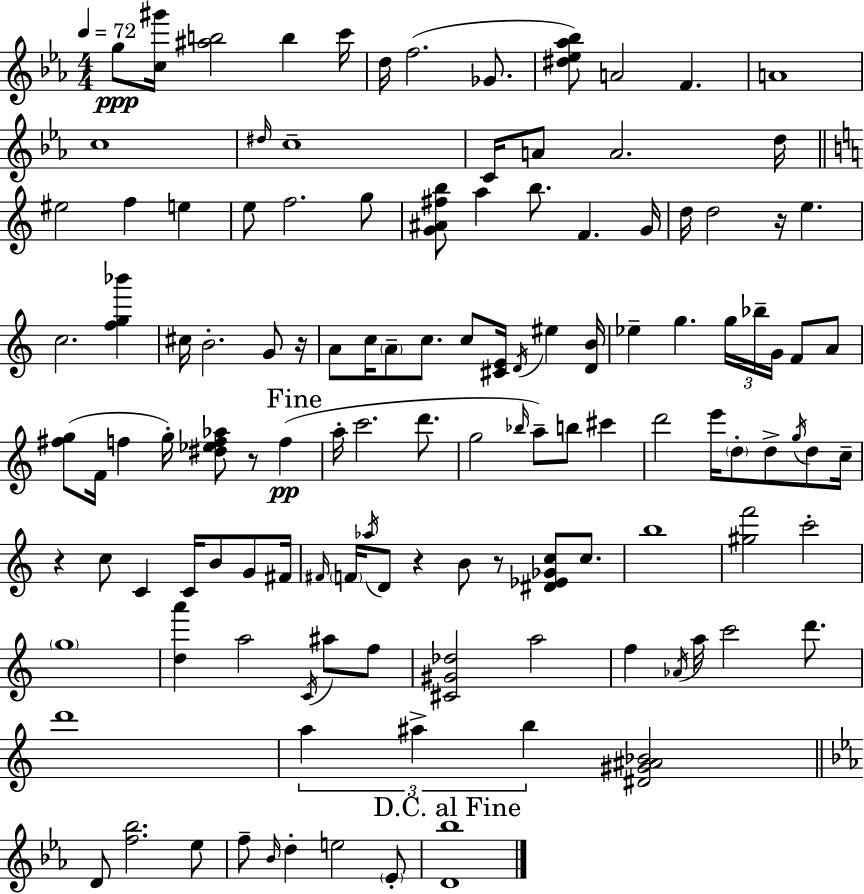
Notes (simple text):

G5/e [C5,G#6]/s [A#5,B5]/h B5/q C6/s D5/s F5/h. Gb4/e. [D#5,Eb5,Ab5,Bb5]/e A4/h F4/q. A4/w C5/w {D#5/s} C5/w C4/s A4/e A4/h. D5/s E#5/h F5/q E5/q E5/e F5/h. G5/e [G4,A#4,F#5,B5]/e A5/q B5/e. F4/q. G4/s D5/s D5/h R/s E5/q. C5/h. [F5,G5,Bb6]/q C#5/s B4/h. G4/e R/s A4/e C5/s A4/e C5/e. C5/e [C#4,E4]/s {D4/s} E#5/q [D4,B4]/s Eb5/q G5/q. 3(G5/s Bb5/s G4/s) F4/e A4/e [F#5,G5]/e F4/s F5/q G5/s [D#5,Eb5,F5,Ab5]/e R/e F5/q A5/s C6/h. D6/e. G5/h {Bb5/s} A5/e B5/e C#6/q D6/h E6/s D5/e D5/e {G5/s} D5/e C5/s R/q C5/e C4/q C4/s B4/e G4/e F#4/s {F#4/s} F4/s {Ab5/s} D4/e R/q B4/e R/e [D#4,Eb4,Gb4,C5]/e C5/e. B5/w [G#5,F6]/h C6/h G5/w [D5,A6]/q A5/h {C4/s} A#5/e F5/e [C#4,G#4,Db5]/h A5/h F5/q {Ab4/s} A5/s C6/h D6/e. D6/w 3(A5/q A#5/q B5/q) [D#4,G#4,A#4,Bb4]/h D4/e [F5,Bb5]/h. Eb5/e F5/e {Bb4/s} D5/q E5/h Eb4/e [D4,Bb5]/w